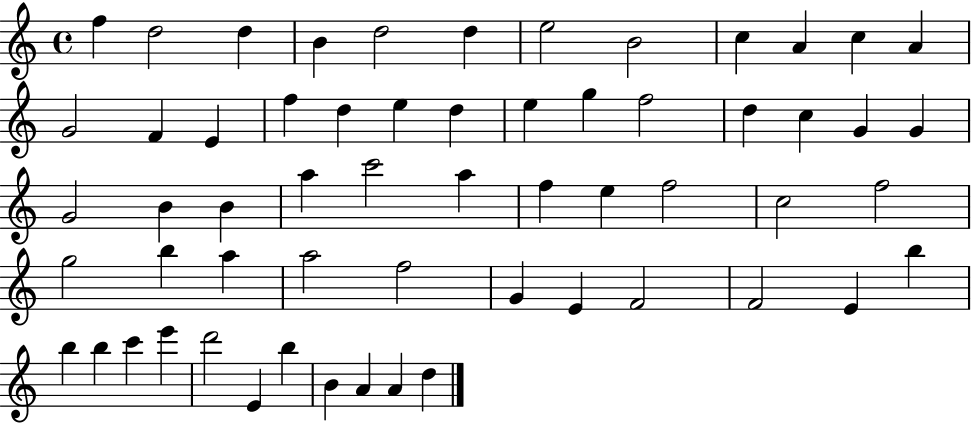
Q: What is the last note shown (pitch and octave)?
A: D5